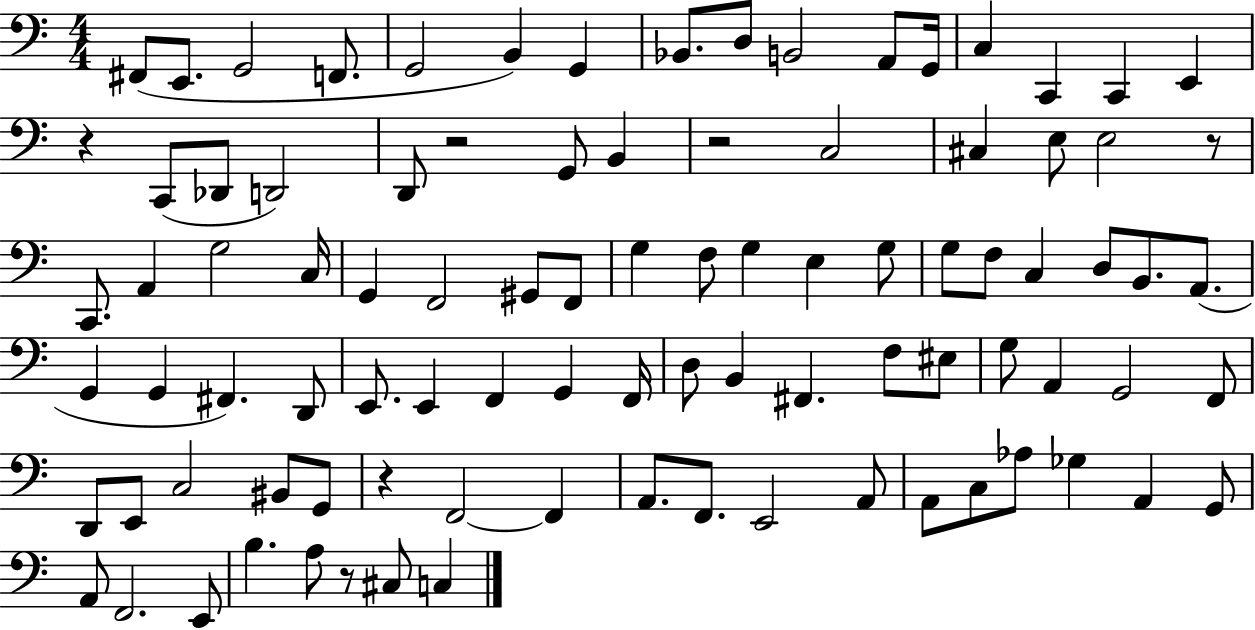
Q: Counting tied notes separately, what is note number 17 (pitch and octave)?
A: C2